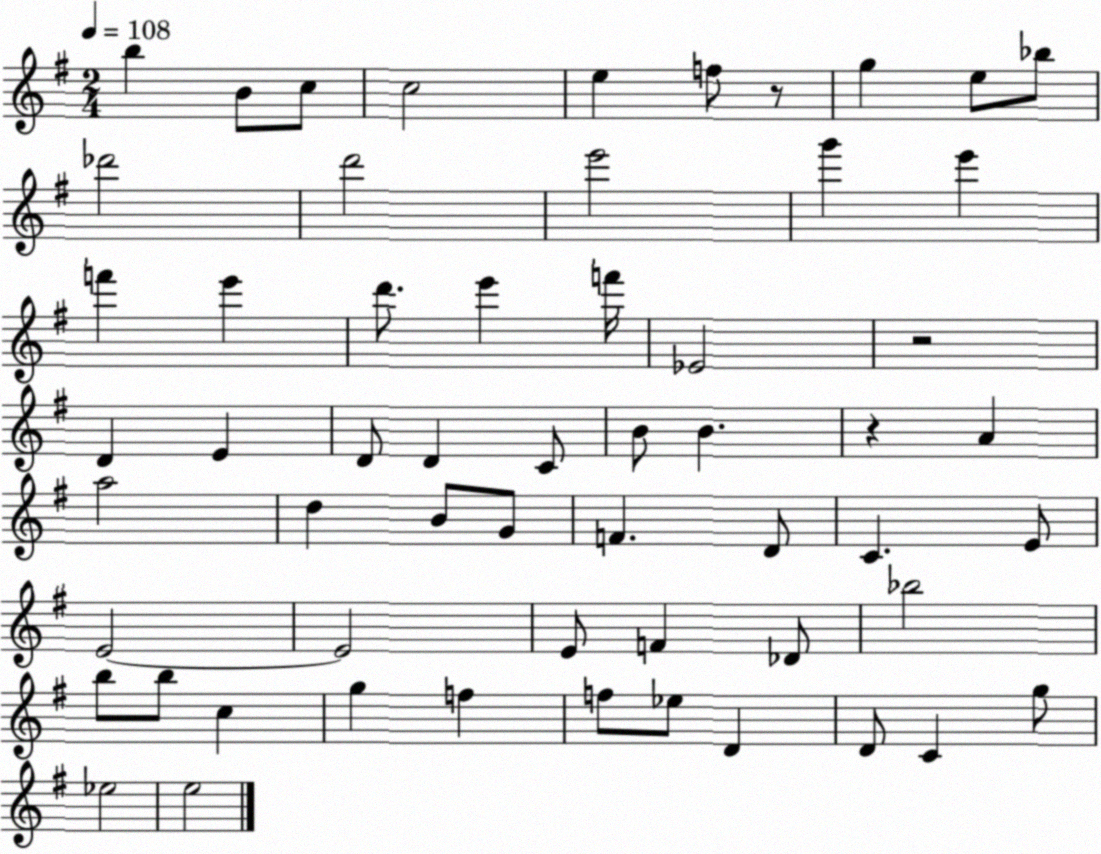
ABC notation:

X:1
T:
M:2/4
L:1/8
Q:1/4=108
K:G
b2 B c | c4 | e2 =f z | g2 e _b |
_d'4 | d'4 | e'4 | g'2 e'2 |
=f'2 e'2 | d'3/2 e'2 =f'/2 | _E4 | z4 |
D2 E2 | D D2 C | B B3 | z2 A2 |
a4 | d2 B G | =F3 D | C3 E |
E4- | E4 | E =F2 _D | _b4 |
b b c2 | g2 =f2 | =f _e D2 | D C2 g |
_e4 | e4 |]